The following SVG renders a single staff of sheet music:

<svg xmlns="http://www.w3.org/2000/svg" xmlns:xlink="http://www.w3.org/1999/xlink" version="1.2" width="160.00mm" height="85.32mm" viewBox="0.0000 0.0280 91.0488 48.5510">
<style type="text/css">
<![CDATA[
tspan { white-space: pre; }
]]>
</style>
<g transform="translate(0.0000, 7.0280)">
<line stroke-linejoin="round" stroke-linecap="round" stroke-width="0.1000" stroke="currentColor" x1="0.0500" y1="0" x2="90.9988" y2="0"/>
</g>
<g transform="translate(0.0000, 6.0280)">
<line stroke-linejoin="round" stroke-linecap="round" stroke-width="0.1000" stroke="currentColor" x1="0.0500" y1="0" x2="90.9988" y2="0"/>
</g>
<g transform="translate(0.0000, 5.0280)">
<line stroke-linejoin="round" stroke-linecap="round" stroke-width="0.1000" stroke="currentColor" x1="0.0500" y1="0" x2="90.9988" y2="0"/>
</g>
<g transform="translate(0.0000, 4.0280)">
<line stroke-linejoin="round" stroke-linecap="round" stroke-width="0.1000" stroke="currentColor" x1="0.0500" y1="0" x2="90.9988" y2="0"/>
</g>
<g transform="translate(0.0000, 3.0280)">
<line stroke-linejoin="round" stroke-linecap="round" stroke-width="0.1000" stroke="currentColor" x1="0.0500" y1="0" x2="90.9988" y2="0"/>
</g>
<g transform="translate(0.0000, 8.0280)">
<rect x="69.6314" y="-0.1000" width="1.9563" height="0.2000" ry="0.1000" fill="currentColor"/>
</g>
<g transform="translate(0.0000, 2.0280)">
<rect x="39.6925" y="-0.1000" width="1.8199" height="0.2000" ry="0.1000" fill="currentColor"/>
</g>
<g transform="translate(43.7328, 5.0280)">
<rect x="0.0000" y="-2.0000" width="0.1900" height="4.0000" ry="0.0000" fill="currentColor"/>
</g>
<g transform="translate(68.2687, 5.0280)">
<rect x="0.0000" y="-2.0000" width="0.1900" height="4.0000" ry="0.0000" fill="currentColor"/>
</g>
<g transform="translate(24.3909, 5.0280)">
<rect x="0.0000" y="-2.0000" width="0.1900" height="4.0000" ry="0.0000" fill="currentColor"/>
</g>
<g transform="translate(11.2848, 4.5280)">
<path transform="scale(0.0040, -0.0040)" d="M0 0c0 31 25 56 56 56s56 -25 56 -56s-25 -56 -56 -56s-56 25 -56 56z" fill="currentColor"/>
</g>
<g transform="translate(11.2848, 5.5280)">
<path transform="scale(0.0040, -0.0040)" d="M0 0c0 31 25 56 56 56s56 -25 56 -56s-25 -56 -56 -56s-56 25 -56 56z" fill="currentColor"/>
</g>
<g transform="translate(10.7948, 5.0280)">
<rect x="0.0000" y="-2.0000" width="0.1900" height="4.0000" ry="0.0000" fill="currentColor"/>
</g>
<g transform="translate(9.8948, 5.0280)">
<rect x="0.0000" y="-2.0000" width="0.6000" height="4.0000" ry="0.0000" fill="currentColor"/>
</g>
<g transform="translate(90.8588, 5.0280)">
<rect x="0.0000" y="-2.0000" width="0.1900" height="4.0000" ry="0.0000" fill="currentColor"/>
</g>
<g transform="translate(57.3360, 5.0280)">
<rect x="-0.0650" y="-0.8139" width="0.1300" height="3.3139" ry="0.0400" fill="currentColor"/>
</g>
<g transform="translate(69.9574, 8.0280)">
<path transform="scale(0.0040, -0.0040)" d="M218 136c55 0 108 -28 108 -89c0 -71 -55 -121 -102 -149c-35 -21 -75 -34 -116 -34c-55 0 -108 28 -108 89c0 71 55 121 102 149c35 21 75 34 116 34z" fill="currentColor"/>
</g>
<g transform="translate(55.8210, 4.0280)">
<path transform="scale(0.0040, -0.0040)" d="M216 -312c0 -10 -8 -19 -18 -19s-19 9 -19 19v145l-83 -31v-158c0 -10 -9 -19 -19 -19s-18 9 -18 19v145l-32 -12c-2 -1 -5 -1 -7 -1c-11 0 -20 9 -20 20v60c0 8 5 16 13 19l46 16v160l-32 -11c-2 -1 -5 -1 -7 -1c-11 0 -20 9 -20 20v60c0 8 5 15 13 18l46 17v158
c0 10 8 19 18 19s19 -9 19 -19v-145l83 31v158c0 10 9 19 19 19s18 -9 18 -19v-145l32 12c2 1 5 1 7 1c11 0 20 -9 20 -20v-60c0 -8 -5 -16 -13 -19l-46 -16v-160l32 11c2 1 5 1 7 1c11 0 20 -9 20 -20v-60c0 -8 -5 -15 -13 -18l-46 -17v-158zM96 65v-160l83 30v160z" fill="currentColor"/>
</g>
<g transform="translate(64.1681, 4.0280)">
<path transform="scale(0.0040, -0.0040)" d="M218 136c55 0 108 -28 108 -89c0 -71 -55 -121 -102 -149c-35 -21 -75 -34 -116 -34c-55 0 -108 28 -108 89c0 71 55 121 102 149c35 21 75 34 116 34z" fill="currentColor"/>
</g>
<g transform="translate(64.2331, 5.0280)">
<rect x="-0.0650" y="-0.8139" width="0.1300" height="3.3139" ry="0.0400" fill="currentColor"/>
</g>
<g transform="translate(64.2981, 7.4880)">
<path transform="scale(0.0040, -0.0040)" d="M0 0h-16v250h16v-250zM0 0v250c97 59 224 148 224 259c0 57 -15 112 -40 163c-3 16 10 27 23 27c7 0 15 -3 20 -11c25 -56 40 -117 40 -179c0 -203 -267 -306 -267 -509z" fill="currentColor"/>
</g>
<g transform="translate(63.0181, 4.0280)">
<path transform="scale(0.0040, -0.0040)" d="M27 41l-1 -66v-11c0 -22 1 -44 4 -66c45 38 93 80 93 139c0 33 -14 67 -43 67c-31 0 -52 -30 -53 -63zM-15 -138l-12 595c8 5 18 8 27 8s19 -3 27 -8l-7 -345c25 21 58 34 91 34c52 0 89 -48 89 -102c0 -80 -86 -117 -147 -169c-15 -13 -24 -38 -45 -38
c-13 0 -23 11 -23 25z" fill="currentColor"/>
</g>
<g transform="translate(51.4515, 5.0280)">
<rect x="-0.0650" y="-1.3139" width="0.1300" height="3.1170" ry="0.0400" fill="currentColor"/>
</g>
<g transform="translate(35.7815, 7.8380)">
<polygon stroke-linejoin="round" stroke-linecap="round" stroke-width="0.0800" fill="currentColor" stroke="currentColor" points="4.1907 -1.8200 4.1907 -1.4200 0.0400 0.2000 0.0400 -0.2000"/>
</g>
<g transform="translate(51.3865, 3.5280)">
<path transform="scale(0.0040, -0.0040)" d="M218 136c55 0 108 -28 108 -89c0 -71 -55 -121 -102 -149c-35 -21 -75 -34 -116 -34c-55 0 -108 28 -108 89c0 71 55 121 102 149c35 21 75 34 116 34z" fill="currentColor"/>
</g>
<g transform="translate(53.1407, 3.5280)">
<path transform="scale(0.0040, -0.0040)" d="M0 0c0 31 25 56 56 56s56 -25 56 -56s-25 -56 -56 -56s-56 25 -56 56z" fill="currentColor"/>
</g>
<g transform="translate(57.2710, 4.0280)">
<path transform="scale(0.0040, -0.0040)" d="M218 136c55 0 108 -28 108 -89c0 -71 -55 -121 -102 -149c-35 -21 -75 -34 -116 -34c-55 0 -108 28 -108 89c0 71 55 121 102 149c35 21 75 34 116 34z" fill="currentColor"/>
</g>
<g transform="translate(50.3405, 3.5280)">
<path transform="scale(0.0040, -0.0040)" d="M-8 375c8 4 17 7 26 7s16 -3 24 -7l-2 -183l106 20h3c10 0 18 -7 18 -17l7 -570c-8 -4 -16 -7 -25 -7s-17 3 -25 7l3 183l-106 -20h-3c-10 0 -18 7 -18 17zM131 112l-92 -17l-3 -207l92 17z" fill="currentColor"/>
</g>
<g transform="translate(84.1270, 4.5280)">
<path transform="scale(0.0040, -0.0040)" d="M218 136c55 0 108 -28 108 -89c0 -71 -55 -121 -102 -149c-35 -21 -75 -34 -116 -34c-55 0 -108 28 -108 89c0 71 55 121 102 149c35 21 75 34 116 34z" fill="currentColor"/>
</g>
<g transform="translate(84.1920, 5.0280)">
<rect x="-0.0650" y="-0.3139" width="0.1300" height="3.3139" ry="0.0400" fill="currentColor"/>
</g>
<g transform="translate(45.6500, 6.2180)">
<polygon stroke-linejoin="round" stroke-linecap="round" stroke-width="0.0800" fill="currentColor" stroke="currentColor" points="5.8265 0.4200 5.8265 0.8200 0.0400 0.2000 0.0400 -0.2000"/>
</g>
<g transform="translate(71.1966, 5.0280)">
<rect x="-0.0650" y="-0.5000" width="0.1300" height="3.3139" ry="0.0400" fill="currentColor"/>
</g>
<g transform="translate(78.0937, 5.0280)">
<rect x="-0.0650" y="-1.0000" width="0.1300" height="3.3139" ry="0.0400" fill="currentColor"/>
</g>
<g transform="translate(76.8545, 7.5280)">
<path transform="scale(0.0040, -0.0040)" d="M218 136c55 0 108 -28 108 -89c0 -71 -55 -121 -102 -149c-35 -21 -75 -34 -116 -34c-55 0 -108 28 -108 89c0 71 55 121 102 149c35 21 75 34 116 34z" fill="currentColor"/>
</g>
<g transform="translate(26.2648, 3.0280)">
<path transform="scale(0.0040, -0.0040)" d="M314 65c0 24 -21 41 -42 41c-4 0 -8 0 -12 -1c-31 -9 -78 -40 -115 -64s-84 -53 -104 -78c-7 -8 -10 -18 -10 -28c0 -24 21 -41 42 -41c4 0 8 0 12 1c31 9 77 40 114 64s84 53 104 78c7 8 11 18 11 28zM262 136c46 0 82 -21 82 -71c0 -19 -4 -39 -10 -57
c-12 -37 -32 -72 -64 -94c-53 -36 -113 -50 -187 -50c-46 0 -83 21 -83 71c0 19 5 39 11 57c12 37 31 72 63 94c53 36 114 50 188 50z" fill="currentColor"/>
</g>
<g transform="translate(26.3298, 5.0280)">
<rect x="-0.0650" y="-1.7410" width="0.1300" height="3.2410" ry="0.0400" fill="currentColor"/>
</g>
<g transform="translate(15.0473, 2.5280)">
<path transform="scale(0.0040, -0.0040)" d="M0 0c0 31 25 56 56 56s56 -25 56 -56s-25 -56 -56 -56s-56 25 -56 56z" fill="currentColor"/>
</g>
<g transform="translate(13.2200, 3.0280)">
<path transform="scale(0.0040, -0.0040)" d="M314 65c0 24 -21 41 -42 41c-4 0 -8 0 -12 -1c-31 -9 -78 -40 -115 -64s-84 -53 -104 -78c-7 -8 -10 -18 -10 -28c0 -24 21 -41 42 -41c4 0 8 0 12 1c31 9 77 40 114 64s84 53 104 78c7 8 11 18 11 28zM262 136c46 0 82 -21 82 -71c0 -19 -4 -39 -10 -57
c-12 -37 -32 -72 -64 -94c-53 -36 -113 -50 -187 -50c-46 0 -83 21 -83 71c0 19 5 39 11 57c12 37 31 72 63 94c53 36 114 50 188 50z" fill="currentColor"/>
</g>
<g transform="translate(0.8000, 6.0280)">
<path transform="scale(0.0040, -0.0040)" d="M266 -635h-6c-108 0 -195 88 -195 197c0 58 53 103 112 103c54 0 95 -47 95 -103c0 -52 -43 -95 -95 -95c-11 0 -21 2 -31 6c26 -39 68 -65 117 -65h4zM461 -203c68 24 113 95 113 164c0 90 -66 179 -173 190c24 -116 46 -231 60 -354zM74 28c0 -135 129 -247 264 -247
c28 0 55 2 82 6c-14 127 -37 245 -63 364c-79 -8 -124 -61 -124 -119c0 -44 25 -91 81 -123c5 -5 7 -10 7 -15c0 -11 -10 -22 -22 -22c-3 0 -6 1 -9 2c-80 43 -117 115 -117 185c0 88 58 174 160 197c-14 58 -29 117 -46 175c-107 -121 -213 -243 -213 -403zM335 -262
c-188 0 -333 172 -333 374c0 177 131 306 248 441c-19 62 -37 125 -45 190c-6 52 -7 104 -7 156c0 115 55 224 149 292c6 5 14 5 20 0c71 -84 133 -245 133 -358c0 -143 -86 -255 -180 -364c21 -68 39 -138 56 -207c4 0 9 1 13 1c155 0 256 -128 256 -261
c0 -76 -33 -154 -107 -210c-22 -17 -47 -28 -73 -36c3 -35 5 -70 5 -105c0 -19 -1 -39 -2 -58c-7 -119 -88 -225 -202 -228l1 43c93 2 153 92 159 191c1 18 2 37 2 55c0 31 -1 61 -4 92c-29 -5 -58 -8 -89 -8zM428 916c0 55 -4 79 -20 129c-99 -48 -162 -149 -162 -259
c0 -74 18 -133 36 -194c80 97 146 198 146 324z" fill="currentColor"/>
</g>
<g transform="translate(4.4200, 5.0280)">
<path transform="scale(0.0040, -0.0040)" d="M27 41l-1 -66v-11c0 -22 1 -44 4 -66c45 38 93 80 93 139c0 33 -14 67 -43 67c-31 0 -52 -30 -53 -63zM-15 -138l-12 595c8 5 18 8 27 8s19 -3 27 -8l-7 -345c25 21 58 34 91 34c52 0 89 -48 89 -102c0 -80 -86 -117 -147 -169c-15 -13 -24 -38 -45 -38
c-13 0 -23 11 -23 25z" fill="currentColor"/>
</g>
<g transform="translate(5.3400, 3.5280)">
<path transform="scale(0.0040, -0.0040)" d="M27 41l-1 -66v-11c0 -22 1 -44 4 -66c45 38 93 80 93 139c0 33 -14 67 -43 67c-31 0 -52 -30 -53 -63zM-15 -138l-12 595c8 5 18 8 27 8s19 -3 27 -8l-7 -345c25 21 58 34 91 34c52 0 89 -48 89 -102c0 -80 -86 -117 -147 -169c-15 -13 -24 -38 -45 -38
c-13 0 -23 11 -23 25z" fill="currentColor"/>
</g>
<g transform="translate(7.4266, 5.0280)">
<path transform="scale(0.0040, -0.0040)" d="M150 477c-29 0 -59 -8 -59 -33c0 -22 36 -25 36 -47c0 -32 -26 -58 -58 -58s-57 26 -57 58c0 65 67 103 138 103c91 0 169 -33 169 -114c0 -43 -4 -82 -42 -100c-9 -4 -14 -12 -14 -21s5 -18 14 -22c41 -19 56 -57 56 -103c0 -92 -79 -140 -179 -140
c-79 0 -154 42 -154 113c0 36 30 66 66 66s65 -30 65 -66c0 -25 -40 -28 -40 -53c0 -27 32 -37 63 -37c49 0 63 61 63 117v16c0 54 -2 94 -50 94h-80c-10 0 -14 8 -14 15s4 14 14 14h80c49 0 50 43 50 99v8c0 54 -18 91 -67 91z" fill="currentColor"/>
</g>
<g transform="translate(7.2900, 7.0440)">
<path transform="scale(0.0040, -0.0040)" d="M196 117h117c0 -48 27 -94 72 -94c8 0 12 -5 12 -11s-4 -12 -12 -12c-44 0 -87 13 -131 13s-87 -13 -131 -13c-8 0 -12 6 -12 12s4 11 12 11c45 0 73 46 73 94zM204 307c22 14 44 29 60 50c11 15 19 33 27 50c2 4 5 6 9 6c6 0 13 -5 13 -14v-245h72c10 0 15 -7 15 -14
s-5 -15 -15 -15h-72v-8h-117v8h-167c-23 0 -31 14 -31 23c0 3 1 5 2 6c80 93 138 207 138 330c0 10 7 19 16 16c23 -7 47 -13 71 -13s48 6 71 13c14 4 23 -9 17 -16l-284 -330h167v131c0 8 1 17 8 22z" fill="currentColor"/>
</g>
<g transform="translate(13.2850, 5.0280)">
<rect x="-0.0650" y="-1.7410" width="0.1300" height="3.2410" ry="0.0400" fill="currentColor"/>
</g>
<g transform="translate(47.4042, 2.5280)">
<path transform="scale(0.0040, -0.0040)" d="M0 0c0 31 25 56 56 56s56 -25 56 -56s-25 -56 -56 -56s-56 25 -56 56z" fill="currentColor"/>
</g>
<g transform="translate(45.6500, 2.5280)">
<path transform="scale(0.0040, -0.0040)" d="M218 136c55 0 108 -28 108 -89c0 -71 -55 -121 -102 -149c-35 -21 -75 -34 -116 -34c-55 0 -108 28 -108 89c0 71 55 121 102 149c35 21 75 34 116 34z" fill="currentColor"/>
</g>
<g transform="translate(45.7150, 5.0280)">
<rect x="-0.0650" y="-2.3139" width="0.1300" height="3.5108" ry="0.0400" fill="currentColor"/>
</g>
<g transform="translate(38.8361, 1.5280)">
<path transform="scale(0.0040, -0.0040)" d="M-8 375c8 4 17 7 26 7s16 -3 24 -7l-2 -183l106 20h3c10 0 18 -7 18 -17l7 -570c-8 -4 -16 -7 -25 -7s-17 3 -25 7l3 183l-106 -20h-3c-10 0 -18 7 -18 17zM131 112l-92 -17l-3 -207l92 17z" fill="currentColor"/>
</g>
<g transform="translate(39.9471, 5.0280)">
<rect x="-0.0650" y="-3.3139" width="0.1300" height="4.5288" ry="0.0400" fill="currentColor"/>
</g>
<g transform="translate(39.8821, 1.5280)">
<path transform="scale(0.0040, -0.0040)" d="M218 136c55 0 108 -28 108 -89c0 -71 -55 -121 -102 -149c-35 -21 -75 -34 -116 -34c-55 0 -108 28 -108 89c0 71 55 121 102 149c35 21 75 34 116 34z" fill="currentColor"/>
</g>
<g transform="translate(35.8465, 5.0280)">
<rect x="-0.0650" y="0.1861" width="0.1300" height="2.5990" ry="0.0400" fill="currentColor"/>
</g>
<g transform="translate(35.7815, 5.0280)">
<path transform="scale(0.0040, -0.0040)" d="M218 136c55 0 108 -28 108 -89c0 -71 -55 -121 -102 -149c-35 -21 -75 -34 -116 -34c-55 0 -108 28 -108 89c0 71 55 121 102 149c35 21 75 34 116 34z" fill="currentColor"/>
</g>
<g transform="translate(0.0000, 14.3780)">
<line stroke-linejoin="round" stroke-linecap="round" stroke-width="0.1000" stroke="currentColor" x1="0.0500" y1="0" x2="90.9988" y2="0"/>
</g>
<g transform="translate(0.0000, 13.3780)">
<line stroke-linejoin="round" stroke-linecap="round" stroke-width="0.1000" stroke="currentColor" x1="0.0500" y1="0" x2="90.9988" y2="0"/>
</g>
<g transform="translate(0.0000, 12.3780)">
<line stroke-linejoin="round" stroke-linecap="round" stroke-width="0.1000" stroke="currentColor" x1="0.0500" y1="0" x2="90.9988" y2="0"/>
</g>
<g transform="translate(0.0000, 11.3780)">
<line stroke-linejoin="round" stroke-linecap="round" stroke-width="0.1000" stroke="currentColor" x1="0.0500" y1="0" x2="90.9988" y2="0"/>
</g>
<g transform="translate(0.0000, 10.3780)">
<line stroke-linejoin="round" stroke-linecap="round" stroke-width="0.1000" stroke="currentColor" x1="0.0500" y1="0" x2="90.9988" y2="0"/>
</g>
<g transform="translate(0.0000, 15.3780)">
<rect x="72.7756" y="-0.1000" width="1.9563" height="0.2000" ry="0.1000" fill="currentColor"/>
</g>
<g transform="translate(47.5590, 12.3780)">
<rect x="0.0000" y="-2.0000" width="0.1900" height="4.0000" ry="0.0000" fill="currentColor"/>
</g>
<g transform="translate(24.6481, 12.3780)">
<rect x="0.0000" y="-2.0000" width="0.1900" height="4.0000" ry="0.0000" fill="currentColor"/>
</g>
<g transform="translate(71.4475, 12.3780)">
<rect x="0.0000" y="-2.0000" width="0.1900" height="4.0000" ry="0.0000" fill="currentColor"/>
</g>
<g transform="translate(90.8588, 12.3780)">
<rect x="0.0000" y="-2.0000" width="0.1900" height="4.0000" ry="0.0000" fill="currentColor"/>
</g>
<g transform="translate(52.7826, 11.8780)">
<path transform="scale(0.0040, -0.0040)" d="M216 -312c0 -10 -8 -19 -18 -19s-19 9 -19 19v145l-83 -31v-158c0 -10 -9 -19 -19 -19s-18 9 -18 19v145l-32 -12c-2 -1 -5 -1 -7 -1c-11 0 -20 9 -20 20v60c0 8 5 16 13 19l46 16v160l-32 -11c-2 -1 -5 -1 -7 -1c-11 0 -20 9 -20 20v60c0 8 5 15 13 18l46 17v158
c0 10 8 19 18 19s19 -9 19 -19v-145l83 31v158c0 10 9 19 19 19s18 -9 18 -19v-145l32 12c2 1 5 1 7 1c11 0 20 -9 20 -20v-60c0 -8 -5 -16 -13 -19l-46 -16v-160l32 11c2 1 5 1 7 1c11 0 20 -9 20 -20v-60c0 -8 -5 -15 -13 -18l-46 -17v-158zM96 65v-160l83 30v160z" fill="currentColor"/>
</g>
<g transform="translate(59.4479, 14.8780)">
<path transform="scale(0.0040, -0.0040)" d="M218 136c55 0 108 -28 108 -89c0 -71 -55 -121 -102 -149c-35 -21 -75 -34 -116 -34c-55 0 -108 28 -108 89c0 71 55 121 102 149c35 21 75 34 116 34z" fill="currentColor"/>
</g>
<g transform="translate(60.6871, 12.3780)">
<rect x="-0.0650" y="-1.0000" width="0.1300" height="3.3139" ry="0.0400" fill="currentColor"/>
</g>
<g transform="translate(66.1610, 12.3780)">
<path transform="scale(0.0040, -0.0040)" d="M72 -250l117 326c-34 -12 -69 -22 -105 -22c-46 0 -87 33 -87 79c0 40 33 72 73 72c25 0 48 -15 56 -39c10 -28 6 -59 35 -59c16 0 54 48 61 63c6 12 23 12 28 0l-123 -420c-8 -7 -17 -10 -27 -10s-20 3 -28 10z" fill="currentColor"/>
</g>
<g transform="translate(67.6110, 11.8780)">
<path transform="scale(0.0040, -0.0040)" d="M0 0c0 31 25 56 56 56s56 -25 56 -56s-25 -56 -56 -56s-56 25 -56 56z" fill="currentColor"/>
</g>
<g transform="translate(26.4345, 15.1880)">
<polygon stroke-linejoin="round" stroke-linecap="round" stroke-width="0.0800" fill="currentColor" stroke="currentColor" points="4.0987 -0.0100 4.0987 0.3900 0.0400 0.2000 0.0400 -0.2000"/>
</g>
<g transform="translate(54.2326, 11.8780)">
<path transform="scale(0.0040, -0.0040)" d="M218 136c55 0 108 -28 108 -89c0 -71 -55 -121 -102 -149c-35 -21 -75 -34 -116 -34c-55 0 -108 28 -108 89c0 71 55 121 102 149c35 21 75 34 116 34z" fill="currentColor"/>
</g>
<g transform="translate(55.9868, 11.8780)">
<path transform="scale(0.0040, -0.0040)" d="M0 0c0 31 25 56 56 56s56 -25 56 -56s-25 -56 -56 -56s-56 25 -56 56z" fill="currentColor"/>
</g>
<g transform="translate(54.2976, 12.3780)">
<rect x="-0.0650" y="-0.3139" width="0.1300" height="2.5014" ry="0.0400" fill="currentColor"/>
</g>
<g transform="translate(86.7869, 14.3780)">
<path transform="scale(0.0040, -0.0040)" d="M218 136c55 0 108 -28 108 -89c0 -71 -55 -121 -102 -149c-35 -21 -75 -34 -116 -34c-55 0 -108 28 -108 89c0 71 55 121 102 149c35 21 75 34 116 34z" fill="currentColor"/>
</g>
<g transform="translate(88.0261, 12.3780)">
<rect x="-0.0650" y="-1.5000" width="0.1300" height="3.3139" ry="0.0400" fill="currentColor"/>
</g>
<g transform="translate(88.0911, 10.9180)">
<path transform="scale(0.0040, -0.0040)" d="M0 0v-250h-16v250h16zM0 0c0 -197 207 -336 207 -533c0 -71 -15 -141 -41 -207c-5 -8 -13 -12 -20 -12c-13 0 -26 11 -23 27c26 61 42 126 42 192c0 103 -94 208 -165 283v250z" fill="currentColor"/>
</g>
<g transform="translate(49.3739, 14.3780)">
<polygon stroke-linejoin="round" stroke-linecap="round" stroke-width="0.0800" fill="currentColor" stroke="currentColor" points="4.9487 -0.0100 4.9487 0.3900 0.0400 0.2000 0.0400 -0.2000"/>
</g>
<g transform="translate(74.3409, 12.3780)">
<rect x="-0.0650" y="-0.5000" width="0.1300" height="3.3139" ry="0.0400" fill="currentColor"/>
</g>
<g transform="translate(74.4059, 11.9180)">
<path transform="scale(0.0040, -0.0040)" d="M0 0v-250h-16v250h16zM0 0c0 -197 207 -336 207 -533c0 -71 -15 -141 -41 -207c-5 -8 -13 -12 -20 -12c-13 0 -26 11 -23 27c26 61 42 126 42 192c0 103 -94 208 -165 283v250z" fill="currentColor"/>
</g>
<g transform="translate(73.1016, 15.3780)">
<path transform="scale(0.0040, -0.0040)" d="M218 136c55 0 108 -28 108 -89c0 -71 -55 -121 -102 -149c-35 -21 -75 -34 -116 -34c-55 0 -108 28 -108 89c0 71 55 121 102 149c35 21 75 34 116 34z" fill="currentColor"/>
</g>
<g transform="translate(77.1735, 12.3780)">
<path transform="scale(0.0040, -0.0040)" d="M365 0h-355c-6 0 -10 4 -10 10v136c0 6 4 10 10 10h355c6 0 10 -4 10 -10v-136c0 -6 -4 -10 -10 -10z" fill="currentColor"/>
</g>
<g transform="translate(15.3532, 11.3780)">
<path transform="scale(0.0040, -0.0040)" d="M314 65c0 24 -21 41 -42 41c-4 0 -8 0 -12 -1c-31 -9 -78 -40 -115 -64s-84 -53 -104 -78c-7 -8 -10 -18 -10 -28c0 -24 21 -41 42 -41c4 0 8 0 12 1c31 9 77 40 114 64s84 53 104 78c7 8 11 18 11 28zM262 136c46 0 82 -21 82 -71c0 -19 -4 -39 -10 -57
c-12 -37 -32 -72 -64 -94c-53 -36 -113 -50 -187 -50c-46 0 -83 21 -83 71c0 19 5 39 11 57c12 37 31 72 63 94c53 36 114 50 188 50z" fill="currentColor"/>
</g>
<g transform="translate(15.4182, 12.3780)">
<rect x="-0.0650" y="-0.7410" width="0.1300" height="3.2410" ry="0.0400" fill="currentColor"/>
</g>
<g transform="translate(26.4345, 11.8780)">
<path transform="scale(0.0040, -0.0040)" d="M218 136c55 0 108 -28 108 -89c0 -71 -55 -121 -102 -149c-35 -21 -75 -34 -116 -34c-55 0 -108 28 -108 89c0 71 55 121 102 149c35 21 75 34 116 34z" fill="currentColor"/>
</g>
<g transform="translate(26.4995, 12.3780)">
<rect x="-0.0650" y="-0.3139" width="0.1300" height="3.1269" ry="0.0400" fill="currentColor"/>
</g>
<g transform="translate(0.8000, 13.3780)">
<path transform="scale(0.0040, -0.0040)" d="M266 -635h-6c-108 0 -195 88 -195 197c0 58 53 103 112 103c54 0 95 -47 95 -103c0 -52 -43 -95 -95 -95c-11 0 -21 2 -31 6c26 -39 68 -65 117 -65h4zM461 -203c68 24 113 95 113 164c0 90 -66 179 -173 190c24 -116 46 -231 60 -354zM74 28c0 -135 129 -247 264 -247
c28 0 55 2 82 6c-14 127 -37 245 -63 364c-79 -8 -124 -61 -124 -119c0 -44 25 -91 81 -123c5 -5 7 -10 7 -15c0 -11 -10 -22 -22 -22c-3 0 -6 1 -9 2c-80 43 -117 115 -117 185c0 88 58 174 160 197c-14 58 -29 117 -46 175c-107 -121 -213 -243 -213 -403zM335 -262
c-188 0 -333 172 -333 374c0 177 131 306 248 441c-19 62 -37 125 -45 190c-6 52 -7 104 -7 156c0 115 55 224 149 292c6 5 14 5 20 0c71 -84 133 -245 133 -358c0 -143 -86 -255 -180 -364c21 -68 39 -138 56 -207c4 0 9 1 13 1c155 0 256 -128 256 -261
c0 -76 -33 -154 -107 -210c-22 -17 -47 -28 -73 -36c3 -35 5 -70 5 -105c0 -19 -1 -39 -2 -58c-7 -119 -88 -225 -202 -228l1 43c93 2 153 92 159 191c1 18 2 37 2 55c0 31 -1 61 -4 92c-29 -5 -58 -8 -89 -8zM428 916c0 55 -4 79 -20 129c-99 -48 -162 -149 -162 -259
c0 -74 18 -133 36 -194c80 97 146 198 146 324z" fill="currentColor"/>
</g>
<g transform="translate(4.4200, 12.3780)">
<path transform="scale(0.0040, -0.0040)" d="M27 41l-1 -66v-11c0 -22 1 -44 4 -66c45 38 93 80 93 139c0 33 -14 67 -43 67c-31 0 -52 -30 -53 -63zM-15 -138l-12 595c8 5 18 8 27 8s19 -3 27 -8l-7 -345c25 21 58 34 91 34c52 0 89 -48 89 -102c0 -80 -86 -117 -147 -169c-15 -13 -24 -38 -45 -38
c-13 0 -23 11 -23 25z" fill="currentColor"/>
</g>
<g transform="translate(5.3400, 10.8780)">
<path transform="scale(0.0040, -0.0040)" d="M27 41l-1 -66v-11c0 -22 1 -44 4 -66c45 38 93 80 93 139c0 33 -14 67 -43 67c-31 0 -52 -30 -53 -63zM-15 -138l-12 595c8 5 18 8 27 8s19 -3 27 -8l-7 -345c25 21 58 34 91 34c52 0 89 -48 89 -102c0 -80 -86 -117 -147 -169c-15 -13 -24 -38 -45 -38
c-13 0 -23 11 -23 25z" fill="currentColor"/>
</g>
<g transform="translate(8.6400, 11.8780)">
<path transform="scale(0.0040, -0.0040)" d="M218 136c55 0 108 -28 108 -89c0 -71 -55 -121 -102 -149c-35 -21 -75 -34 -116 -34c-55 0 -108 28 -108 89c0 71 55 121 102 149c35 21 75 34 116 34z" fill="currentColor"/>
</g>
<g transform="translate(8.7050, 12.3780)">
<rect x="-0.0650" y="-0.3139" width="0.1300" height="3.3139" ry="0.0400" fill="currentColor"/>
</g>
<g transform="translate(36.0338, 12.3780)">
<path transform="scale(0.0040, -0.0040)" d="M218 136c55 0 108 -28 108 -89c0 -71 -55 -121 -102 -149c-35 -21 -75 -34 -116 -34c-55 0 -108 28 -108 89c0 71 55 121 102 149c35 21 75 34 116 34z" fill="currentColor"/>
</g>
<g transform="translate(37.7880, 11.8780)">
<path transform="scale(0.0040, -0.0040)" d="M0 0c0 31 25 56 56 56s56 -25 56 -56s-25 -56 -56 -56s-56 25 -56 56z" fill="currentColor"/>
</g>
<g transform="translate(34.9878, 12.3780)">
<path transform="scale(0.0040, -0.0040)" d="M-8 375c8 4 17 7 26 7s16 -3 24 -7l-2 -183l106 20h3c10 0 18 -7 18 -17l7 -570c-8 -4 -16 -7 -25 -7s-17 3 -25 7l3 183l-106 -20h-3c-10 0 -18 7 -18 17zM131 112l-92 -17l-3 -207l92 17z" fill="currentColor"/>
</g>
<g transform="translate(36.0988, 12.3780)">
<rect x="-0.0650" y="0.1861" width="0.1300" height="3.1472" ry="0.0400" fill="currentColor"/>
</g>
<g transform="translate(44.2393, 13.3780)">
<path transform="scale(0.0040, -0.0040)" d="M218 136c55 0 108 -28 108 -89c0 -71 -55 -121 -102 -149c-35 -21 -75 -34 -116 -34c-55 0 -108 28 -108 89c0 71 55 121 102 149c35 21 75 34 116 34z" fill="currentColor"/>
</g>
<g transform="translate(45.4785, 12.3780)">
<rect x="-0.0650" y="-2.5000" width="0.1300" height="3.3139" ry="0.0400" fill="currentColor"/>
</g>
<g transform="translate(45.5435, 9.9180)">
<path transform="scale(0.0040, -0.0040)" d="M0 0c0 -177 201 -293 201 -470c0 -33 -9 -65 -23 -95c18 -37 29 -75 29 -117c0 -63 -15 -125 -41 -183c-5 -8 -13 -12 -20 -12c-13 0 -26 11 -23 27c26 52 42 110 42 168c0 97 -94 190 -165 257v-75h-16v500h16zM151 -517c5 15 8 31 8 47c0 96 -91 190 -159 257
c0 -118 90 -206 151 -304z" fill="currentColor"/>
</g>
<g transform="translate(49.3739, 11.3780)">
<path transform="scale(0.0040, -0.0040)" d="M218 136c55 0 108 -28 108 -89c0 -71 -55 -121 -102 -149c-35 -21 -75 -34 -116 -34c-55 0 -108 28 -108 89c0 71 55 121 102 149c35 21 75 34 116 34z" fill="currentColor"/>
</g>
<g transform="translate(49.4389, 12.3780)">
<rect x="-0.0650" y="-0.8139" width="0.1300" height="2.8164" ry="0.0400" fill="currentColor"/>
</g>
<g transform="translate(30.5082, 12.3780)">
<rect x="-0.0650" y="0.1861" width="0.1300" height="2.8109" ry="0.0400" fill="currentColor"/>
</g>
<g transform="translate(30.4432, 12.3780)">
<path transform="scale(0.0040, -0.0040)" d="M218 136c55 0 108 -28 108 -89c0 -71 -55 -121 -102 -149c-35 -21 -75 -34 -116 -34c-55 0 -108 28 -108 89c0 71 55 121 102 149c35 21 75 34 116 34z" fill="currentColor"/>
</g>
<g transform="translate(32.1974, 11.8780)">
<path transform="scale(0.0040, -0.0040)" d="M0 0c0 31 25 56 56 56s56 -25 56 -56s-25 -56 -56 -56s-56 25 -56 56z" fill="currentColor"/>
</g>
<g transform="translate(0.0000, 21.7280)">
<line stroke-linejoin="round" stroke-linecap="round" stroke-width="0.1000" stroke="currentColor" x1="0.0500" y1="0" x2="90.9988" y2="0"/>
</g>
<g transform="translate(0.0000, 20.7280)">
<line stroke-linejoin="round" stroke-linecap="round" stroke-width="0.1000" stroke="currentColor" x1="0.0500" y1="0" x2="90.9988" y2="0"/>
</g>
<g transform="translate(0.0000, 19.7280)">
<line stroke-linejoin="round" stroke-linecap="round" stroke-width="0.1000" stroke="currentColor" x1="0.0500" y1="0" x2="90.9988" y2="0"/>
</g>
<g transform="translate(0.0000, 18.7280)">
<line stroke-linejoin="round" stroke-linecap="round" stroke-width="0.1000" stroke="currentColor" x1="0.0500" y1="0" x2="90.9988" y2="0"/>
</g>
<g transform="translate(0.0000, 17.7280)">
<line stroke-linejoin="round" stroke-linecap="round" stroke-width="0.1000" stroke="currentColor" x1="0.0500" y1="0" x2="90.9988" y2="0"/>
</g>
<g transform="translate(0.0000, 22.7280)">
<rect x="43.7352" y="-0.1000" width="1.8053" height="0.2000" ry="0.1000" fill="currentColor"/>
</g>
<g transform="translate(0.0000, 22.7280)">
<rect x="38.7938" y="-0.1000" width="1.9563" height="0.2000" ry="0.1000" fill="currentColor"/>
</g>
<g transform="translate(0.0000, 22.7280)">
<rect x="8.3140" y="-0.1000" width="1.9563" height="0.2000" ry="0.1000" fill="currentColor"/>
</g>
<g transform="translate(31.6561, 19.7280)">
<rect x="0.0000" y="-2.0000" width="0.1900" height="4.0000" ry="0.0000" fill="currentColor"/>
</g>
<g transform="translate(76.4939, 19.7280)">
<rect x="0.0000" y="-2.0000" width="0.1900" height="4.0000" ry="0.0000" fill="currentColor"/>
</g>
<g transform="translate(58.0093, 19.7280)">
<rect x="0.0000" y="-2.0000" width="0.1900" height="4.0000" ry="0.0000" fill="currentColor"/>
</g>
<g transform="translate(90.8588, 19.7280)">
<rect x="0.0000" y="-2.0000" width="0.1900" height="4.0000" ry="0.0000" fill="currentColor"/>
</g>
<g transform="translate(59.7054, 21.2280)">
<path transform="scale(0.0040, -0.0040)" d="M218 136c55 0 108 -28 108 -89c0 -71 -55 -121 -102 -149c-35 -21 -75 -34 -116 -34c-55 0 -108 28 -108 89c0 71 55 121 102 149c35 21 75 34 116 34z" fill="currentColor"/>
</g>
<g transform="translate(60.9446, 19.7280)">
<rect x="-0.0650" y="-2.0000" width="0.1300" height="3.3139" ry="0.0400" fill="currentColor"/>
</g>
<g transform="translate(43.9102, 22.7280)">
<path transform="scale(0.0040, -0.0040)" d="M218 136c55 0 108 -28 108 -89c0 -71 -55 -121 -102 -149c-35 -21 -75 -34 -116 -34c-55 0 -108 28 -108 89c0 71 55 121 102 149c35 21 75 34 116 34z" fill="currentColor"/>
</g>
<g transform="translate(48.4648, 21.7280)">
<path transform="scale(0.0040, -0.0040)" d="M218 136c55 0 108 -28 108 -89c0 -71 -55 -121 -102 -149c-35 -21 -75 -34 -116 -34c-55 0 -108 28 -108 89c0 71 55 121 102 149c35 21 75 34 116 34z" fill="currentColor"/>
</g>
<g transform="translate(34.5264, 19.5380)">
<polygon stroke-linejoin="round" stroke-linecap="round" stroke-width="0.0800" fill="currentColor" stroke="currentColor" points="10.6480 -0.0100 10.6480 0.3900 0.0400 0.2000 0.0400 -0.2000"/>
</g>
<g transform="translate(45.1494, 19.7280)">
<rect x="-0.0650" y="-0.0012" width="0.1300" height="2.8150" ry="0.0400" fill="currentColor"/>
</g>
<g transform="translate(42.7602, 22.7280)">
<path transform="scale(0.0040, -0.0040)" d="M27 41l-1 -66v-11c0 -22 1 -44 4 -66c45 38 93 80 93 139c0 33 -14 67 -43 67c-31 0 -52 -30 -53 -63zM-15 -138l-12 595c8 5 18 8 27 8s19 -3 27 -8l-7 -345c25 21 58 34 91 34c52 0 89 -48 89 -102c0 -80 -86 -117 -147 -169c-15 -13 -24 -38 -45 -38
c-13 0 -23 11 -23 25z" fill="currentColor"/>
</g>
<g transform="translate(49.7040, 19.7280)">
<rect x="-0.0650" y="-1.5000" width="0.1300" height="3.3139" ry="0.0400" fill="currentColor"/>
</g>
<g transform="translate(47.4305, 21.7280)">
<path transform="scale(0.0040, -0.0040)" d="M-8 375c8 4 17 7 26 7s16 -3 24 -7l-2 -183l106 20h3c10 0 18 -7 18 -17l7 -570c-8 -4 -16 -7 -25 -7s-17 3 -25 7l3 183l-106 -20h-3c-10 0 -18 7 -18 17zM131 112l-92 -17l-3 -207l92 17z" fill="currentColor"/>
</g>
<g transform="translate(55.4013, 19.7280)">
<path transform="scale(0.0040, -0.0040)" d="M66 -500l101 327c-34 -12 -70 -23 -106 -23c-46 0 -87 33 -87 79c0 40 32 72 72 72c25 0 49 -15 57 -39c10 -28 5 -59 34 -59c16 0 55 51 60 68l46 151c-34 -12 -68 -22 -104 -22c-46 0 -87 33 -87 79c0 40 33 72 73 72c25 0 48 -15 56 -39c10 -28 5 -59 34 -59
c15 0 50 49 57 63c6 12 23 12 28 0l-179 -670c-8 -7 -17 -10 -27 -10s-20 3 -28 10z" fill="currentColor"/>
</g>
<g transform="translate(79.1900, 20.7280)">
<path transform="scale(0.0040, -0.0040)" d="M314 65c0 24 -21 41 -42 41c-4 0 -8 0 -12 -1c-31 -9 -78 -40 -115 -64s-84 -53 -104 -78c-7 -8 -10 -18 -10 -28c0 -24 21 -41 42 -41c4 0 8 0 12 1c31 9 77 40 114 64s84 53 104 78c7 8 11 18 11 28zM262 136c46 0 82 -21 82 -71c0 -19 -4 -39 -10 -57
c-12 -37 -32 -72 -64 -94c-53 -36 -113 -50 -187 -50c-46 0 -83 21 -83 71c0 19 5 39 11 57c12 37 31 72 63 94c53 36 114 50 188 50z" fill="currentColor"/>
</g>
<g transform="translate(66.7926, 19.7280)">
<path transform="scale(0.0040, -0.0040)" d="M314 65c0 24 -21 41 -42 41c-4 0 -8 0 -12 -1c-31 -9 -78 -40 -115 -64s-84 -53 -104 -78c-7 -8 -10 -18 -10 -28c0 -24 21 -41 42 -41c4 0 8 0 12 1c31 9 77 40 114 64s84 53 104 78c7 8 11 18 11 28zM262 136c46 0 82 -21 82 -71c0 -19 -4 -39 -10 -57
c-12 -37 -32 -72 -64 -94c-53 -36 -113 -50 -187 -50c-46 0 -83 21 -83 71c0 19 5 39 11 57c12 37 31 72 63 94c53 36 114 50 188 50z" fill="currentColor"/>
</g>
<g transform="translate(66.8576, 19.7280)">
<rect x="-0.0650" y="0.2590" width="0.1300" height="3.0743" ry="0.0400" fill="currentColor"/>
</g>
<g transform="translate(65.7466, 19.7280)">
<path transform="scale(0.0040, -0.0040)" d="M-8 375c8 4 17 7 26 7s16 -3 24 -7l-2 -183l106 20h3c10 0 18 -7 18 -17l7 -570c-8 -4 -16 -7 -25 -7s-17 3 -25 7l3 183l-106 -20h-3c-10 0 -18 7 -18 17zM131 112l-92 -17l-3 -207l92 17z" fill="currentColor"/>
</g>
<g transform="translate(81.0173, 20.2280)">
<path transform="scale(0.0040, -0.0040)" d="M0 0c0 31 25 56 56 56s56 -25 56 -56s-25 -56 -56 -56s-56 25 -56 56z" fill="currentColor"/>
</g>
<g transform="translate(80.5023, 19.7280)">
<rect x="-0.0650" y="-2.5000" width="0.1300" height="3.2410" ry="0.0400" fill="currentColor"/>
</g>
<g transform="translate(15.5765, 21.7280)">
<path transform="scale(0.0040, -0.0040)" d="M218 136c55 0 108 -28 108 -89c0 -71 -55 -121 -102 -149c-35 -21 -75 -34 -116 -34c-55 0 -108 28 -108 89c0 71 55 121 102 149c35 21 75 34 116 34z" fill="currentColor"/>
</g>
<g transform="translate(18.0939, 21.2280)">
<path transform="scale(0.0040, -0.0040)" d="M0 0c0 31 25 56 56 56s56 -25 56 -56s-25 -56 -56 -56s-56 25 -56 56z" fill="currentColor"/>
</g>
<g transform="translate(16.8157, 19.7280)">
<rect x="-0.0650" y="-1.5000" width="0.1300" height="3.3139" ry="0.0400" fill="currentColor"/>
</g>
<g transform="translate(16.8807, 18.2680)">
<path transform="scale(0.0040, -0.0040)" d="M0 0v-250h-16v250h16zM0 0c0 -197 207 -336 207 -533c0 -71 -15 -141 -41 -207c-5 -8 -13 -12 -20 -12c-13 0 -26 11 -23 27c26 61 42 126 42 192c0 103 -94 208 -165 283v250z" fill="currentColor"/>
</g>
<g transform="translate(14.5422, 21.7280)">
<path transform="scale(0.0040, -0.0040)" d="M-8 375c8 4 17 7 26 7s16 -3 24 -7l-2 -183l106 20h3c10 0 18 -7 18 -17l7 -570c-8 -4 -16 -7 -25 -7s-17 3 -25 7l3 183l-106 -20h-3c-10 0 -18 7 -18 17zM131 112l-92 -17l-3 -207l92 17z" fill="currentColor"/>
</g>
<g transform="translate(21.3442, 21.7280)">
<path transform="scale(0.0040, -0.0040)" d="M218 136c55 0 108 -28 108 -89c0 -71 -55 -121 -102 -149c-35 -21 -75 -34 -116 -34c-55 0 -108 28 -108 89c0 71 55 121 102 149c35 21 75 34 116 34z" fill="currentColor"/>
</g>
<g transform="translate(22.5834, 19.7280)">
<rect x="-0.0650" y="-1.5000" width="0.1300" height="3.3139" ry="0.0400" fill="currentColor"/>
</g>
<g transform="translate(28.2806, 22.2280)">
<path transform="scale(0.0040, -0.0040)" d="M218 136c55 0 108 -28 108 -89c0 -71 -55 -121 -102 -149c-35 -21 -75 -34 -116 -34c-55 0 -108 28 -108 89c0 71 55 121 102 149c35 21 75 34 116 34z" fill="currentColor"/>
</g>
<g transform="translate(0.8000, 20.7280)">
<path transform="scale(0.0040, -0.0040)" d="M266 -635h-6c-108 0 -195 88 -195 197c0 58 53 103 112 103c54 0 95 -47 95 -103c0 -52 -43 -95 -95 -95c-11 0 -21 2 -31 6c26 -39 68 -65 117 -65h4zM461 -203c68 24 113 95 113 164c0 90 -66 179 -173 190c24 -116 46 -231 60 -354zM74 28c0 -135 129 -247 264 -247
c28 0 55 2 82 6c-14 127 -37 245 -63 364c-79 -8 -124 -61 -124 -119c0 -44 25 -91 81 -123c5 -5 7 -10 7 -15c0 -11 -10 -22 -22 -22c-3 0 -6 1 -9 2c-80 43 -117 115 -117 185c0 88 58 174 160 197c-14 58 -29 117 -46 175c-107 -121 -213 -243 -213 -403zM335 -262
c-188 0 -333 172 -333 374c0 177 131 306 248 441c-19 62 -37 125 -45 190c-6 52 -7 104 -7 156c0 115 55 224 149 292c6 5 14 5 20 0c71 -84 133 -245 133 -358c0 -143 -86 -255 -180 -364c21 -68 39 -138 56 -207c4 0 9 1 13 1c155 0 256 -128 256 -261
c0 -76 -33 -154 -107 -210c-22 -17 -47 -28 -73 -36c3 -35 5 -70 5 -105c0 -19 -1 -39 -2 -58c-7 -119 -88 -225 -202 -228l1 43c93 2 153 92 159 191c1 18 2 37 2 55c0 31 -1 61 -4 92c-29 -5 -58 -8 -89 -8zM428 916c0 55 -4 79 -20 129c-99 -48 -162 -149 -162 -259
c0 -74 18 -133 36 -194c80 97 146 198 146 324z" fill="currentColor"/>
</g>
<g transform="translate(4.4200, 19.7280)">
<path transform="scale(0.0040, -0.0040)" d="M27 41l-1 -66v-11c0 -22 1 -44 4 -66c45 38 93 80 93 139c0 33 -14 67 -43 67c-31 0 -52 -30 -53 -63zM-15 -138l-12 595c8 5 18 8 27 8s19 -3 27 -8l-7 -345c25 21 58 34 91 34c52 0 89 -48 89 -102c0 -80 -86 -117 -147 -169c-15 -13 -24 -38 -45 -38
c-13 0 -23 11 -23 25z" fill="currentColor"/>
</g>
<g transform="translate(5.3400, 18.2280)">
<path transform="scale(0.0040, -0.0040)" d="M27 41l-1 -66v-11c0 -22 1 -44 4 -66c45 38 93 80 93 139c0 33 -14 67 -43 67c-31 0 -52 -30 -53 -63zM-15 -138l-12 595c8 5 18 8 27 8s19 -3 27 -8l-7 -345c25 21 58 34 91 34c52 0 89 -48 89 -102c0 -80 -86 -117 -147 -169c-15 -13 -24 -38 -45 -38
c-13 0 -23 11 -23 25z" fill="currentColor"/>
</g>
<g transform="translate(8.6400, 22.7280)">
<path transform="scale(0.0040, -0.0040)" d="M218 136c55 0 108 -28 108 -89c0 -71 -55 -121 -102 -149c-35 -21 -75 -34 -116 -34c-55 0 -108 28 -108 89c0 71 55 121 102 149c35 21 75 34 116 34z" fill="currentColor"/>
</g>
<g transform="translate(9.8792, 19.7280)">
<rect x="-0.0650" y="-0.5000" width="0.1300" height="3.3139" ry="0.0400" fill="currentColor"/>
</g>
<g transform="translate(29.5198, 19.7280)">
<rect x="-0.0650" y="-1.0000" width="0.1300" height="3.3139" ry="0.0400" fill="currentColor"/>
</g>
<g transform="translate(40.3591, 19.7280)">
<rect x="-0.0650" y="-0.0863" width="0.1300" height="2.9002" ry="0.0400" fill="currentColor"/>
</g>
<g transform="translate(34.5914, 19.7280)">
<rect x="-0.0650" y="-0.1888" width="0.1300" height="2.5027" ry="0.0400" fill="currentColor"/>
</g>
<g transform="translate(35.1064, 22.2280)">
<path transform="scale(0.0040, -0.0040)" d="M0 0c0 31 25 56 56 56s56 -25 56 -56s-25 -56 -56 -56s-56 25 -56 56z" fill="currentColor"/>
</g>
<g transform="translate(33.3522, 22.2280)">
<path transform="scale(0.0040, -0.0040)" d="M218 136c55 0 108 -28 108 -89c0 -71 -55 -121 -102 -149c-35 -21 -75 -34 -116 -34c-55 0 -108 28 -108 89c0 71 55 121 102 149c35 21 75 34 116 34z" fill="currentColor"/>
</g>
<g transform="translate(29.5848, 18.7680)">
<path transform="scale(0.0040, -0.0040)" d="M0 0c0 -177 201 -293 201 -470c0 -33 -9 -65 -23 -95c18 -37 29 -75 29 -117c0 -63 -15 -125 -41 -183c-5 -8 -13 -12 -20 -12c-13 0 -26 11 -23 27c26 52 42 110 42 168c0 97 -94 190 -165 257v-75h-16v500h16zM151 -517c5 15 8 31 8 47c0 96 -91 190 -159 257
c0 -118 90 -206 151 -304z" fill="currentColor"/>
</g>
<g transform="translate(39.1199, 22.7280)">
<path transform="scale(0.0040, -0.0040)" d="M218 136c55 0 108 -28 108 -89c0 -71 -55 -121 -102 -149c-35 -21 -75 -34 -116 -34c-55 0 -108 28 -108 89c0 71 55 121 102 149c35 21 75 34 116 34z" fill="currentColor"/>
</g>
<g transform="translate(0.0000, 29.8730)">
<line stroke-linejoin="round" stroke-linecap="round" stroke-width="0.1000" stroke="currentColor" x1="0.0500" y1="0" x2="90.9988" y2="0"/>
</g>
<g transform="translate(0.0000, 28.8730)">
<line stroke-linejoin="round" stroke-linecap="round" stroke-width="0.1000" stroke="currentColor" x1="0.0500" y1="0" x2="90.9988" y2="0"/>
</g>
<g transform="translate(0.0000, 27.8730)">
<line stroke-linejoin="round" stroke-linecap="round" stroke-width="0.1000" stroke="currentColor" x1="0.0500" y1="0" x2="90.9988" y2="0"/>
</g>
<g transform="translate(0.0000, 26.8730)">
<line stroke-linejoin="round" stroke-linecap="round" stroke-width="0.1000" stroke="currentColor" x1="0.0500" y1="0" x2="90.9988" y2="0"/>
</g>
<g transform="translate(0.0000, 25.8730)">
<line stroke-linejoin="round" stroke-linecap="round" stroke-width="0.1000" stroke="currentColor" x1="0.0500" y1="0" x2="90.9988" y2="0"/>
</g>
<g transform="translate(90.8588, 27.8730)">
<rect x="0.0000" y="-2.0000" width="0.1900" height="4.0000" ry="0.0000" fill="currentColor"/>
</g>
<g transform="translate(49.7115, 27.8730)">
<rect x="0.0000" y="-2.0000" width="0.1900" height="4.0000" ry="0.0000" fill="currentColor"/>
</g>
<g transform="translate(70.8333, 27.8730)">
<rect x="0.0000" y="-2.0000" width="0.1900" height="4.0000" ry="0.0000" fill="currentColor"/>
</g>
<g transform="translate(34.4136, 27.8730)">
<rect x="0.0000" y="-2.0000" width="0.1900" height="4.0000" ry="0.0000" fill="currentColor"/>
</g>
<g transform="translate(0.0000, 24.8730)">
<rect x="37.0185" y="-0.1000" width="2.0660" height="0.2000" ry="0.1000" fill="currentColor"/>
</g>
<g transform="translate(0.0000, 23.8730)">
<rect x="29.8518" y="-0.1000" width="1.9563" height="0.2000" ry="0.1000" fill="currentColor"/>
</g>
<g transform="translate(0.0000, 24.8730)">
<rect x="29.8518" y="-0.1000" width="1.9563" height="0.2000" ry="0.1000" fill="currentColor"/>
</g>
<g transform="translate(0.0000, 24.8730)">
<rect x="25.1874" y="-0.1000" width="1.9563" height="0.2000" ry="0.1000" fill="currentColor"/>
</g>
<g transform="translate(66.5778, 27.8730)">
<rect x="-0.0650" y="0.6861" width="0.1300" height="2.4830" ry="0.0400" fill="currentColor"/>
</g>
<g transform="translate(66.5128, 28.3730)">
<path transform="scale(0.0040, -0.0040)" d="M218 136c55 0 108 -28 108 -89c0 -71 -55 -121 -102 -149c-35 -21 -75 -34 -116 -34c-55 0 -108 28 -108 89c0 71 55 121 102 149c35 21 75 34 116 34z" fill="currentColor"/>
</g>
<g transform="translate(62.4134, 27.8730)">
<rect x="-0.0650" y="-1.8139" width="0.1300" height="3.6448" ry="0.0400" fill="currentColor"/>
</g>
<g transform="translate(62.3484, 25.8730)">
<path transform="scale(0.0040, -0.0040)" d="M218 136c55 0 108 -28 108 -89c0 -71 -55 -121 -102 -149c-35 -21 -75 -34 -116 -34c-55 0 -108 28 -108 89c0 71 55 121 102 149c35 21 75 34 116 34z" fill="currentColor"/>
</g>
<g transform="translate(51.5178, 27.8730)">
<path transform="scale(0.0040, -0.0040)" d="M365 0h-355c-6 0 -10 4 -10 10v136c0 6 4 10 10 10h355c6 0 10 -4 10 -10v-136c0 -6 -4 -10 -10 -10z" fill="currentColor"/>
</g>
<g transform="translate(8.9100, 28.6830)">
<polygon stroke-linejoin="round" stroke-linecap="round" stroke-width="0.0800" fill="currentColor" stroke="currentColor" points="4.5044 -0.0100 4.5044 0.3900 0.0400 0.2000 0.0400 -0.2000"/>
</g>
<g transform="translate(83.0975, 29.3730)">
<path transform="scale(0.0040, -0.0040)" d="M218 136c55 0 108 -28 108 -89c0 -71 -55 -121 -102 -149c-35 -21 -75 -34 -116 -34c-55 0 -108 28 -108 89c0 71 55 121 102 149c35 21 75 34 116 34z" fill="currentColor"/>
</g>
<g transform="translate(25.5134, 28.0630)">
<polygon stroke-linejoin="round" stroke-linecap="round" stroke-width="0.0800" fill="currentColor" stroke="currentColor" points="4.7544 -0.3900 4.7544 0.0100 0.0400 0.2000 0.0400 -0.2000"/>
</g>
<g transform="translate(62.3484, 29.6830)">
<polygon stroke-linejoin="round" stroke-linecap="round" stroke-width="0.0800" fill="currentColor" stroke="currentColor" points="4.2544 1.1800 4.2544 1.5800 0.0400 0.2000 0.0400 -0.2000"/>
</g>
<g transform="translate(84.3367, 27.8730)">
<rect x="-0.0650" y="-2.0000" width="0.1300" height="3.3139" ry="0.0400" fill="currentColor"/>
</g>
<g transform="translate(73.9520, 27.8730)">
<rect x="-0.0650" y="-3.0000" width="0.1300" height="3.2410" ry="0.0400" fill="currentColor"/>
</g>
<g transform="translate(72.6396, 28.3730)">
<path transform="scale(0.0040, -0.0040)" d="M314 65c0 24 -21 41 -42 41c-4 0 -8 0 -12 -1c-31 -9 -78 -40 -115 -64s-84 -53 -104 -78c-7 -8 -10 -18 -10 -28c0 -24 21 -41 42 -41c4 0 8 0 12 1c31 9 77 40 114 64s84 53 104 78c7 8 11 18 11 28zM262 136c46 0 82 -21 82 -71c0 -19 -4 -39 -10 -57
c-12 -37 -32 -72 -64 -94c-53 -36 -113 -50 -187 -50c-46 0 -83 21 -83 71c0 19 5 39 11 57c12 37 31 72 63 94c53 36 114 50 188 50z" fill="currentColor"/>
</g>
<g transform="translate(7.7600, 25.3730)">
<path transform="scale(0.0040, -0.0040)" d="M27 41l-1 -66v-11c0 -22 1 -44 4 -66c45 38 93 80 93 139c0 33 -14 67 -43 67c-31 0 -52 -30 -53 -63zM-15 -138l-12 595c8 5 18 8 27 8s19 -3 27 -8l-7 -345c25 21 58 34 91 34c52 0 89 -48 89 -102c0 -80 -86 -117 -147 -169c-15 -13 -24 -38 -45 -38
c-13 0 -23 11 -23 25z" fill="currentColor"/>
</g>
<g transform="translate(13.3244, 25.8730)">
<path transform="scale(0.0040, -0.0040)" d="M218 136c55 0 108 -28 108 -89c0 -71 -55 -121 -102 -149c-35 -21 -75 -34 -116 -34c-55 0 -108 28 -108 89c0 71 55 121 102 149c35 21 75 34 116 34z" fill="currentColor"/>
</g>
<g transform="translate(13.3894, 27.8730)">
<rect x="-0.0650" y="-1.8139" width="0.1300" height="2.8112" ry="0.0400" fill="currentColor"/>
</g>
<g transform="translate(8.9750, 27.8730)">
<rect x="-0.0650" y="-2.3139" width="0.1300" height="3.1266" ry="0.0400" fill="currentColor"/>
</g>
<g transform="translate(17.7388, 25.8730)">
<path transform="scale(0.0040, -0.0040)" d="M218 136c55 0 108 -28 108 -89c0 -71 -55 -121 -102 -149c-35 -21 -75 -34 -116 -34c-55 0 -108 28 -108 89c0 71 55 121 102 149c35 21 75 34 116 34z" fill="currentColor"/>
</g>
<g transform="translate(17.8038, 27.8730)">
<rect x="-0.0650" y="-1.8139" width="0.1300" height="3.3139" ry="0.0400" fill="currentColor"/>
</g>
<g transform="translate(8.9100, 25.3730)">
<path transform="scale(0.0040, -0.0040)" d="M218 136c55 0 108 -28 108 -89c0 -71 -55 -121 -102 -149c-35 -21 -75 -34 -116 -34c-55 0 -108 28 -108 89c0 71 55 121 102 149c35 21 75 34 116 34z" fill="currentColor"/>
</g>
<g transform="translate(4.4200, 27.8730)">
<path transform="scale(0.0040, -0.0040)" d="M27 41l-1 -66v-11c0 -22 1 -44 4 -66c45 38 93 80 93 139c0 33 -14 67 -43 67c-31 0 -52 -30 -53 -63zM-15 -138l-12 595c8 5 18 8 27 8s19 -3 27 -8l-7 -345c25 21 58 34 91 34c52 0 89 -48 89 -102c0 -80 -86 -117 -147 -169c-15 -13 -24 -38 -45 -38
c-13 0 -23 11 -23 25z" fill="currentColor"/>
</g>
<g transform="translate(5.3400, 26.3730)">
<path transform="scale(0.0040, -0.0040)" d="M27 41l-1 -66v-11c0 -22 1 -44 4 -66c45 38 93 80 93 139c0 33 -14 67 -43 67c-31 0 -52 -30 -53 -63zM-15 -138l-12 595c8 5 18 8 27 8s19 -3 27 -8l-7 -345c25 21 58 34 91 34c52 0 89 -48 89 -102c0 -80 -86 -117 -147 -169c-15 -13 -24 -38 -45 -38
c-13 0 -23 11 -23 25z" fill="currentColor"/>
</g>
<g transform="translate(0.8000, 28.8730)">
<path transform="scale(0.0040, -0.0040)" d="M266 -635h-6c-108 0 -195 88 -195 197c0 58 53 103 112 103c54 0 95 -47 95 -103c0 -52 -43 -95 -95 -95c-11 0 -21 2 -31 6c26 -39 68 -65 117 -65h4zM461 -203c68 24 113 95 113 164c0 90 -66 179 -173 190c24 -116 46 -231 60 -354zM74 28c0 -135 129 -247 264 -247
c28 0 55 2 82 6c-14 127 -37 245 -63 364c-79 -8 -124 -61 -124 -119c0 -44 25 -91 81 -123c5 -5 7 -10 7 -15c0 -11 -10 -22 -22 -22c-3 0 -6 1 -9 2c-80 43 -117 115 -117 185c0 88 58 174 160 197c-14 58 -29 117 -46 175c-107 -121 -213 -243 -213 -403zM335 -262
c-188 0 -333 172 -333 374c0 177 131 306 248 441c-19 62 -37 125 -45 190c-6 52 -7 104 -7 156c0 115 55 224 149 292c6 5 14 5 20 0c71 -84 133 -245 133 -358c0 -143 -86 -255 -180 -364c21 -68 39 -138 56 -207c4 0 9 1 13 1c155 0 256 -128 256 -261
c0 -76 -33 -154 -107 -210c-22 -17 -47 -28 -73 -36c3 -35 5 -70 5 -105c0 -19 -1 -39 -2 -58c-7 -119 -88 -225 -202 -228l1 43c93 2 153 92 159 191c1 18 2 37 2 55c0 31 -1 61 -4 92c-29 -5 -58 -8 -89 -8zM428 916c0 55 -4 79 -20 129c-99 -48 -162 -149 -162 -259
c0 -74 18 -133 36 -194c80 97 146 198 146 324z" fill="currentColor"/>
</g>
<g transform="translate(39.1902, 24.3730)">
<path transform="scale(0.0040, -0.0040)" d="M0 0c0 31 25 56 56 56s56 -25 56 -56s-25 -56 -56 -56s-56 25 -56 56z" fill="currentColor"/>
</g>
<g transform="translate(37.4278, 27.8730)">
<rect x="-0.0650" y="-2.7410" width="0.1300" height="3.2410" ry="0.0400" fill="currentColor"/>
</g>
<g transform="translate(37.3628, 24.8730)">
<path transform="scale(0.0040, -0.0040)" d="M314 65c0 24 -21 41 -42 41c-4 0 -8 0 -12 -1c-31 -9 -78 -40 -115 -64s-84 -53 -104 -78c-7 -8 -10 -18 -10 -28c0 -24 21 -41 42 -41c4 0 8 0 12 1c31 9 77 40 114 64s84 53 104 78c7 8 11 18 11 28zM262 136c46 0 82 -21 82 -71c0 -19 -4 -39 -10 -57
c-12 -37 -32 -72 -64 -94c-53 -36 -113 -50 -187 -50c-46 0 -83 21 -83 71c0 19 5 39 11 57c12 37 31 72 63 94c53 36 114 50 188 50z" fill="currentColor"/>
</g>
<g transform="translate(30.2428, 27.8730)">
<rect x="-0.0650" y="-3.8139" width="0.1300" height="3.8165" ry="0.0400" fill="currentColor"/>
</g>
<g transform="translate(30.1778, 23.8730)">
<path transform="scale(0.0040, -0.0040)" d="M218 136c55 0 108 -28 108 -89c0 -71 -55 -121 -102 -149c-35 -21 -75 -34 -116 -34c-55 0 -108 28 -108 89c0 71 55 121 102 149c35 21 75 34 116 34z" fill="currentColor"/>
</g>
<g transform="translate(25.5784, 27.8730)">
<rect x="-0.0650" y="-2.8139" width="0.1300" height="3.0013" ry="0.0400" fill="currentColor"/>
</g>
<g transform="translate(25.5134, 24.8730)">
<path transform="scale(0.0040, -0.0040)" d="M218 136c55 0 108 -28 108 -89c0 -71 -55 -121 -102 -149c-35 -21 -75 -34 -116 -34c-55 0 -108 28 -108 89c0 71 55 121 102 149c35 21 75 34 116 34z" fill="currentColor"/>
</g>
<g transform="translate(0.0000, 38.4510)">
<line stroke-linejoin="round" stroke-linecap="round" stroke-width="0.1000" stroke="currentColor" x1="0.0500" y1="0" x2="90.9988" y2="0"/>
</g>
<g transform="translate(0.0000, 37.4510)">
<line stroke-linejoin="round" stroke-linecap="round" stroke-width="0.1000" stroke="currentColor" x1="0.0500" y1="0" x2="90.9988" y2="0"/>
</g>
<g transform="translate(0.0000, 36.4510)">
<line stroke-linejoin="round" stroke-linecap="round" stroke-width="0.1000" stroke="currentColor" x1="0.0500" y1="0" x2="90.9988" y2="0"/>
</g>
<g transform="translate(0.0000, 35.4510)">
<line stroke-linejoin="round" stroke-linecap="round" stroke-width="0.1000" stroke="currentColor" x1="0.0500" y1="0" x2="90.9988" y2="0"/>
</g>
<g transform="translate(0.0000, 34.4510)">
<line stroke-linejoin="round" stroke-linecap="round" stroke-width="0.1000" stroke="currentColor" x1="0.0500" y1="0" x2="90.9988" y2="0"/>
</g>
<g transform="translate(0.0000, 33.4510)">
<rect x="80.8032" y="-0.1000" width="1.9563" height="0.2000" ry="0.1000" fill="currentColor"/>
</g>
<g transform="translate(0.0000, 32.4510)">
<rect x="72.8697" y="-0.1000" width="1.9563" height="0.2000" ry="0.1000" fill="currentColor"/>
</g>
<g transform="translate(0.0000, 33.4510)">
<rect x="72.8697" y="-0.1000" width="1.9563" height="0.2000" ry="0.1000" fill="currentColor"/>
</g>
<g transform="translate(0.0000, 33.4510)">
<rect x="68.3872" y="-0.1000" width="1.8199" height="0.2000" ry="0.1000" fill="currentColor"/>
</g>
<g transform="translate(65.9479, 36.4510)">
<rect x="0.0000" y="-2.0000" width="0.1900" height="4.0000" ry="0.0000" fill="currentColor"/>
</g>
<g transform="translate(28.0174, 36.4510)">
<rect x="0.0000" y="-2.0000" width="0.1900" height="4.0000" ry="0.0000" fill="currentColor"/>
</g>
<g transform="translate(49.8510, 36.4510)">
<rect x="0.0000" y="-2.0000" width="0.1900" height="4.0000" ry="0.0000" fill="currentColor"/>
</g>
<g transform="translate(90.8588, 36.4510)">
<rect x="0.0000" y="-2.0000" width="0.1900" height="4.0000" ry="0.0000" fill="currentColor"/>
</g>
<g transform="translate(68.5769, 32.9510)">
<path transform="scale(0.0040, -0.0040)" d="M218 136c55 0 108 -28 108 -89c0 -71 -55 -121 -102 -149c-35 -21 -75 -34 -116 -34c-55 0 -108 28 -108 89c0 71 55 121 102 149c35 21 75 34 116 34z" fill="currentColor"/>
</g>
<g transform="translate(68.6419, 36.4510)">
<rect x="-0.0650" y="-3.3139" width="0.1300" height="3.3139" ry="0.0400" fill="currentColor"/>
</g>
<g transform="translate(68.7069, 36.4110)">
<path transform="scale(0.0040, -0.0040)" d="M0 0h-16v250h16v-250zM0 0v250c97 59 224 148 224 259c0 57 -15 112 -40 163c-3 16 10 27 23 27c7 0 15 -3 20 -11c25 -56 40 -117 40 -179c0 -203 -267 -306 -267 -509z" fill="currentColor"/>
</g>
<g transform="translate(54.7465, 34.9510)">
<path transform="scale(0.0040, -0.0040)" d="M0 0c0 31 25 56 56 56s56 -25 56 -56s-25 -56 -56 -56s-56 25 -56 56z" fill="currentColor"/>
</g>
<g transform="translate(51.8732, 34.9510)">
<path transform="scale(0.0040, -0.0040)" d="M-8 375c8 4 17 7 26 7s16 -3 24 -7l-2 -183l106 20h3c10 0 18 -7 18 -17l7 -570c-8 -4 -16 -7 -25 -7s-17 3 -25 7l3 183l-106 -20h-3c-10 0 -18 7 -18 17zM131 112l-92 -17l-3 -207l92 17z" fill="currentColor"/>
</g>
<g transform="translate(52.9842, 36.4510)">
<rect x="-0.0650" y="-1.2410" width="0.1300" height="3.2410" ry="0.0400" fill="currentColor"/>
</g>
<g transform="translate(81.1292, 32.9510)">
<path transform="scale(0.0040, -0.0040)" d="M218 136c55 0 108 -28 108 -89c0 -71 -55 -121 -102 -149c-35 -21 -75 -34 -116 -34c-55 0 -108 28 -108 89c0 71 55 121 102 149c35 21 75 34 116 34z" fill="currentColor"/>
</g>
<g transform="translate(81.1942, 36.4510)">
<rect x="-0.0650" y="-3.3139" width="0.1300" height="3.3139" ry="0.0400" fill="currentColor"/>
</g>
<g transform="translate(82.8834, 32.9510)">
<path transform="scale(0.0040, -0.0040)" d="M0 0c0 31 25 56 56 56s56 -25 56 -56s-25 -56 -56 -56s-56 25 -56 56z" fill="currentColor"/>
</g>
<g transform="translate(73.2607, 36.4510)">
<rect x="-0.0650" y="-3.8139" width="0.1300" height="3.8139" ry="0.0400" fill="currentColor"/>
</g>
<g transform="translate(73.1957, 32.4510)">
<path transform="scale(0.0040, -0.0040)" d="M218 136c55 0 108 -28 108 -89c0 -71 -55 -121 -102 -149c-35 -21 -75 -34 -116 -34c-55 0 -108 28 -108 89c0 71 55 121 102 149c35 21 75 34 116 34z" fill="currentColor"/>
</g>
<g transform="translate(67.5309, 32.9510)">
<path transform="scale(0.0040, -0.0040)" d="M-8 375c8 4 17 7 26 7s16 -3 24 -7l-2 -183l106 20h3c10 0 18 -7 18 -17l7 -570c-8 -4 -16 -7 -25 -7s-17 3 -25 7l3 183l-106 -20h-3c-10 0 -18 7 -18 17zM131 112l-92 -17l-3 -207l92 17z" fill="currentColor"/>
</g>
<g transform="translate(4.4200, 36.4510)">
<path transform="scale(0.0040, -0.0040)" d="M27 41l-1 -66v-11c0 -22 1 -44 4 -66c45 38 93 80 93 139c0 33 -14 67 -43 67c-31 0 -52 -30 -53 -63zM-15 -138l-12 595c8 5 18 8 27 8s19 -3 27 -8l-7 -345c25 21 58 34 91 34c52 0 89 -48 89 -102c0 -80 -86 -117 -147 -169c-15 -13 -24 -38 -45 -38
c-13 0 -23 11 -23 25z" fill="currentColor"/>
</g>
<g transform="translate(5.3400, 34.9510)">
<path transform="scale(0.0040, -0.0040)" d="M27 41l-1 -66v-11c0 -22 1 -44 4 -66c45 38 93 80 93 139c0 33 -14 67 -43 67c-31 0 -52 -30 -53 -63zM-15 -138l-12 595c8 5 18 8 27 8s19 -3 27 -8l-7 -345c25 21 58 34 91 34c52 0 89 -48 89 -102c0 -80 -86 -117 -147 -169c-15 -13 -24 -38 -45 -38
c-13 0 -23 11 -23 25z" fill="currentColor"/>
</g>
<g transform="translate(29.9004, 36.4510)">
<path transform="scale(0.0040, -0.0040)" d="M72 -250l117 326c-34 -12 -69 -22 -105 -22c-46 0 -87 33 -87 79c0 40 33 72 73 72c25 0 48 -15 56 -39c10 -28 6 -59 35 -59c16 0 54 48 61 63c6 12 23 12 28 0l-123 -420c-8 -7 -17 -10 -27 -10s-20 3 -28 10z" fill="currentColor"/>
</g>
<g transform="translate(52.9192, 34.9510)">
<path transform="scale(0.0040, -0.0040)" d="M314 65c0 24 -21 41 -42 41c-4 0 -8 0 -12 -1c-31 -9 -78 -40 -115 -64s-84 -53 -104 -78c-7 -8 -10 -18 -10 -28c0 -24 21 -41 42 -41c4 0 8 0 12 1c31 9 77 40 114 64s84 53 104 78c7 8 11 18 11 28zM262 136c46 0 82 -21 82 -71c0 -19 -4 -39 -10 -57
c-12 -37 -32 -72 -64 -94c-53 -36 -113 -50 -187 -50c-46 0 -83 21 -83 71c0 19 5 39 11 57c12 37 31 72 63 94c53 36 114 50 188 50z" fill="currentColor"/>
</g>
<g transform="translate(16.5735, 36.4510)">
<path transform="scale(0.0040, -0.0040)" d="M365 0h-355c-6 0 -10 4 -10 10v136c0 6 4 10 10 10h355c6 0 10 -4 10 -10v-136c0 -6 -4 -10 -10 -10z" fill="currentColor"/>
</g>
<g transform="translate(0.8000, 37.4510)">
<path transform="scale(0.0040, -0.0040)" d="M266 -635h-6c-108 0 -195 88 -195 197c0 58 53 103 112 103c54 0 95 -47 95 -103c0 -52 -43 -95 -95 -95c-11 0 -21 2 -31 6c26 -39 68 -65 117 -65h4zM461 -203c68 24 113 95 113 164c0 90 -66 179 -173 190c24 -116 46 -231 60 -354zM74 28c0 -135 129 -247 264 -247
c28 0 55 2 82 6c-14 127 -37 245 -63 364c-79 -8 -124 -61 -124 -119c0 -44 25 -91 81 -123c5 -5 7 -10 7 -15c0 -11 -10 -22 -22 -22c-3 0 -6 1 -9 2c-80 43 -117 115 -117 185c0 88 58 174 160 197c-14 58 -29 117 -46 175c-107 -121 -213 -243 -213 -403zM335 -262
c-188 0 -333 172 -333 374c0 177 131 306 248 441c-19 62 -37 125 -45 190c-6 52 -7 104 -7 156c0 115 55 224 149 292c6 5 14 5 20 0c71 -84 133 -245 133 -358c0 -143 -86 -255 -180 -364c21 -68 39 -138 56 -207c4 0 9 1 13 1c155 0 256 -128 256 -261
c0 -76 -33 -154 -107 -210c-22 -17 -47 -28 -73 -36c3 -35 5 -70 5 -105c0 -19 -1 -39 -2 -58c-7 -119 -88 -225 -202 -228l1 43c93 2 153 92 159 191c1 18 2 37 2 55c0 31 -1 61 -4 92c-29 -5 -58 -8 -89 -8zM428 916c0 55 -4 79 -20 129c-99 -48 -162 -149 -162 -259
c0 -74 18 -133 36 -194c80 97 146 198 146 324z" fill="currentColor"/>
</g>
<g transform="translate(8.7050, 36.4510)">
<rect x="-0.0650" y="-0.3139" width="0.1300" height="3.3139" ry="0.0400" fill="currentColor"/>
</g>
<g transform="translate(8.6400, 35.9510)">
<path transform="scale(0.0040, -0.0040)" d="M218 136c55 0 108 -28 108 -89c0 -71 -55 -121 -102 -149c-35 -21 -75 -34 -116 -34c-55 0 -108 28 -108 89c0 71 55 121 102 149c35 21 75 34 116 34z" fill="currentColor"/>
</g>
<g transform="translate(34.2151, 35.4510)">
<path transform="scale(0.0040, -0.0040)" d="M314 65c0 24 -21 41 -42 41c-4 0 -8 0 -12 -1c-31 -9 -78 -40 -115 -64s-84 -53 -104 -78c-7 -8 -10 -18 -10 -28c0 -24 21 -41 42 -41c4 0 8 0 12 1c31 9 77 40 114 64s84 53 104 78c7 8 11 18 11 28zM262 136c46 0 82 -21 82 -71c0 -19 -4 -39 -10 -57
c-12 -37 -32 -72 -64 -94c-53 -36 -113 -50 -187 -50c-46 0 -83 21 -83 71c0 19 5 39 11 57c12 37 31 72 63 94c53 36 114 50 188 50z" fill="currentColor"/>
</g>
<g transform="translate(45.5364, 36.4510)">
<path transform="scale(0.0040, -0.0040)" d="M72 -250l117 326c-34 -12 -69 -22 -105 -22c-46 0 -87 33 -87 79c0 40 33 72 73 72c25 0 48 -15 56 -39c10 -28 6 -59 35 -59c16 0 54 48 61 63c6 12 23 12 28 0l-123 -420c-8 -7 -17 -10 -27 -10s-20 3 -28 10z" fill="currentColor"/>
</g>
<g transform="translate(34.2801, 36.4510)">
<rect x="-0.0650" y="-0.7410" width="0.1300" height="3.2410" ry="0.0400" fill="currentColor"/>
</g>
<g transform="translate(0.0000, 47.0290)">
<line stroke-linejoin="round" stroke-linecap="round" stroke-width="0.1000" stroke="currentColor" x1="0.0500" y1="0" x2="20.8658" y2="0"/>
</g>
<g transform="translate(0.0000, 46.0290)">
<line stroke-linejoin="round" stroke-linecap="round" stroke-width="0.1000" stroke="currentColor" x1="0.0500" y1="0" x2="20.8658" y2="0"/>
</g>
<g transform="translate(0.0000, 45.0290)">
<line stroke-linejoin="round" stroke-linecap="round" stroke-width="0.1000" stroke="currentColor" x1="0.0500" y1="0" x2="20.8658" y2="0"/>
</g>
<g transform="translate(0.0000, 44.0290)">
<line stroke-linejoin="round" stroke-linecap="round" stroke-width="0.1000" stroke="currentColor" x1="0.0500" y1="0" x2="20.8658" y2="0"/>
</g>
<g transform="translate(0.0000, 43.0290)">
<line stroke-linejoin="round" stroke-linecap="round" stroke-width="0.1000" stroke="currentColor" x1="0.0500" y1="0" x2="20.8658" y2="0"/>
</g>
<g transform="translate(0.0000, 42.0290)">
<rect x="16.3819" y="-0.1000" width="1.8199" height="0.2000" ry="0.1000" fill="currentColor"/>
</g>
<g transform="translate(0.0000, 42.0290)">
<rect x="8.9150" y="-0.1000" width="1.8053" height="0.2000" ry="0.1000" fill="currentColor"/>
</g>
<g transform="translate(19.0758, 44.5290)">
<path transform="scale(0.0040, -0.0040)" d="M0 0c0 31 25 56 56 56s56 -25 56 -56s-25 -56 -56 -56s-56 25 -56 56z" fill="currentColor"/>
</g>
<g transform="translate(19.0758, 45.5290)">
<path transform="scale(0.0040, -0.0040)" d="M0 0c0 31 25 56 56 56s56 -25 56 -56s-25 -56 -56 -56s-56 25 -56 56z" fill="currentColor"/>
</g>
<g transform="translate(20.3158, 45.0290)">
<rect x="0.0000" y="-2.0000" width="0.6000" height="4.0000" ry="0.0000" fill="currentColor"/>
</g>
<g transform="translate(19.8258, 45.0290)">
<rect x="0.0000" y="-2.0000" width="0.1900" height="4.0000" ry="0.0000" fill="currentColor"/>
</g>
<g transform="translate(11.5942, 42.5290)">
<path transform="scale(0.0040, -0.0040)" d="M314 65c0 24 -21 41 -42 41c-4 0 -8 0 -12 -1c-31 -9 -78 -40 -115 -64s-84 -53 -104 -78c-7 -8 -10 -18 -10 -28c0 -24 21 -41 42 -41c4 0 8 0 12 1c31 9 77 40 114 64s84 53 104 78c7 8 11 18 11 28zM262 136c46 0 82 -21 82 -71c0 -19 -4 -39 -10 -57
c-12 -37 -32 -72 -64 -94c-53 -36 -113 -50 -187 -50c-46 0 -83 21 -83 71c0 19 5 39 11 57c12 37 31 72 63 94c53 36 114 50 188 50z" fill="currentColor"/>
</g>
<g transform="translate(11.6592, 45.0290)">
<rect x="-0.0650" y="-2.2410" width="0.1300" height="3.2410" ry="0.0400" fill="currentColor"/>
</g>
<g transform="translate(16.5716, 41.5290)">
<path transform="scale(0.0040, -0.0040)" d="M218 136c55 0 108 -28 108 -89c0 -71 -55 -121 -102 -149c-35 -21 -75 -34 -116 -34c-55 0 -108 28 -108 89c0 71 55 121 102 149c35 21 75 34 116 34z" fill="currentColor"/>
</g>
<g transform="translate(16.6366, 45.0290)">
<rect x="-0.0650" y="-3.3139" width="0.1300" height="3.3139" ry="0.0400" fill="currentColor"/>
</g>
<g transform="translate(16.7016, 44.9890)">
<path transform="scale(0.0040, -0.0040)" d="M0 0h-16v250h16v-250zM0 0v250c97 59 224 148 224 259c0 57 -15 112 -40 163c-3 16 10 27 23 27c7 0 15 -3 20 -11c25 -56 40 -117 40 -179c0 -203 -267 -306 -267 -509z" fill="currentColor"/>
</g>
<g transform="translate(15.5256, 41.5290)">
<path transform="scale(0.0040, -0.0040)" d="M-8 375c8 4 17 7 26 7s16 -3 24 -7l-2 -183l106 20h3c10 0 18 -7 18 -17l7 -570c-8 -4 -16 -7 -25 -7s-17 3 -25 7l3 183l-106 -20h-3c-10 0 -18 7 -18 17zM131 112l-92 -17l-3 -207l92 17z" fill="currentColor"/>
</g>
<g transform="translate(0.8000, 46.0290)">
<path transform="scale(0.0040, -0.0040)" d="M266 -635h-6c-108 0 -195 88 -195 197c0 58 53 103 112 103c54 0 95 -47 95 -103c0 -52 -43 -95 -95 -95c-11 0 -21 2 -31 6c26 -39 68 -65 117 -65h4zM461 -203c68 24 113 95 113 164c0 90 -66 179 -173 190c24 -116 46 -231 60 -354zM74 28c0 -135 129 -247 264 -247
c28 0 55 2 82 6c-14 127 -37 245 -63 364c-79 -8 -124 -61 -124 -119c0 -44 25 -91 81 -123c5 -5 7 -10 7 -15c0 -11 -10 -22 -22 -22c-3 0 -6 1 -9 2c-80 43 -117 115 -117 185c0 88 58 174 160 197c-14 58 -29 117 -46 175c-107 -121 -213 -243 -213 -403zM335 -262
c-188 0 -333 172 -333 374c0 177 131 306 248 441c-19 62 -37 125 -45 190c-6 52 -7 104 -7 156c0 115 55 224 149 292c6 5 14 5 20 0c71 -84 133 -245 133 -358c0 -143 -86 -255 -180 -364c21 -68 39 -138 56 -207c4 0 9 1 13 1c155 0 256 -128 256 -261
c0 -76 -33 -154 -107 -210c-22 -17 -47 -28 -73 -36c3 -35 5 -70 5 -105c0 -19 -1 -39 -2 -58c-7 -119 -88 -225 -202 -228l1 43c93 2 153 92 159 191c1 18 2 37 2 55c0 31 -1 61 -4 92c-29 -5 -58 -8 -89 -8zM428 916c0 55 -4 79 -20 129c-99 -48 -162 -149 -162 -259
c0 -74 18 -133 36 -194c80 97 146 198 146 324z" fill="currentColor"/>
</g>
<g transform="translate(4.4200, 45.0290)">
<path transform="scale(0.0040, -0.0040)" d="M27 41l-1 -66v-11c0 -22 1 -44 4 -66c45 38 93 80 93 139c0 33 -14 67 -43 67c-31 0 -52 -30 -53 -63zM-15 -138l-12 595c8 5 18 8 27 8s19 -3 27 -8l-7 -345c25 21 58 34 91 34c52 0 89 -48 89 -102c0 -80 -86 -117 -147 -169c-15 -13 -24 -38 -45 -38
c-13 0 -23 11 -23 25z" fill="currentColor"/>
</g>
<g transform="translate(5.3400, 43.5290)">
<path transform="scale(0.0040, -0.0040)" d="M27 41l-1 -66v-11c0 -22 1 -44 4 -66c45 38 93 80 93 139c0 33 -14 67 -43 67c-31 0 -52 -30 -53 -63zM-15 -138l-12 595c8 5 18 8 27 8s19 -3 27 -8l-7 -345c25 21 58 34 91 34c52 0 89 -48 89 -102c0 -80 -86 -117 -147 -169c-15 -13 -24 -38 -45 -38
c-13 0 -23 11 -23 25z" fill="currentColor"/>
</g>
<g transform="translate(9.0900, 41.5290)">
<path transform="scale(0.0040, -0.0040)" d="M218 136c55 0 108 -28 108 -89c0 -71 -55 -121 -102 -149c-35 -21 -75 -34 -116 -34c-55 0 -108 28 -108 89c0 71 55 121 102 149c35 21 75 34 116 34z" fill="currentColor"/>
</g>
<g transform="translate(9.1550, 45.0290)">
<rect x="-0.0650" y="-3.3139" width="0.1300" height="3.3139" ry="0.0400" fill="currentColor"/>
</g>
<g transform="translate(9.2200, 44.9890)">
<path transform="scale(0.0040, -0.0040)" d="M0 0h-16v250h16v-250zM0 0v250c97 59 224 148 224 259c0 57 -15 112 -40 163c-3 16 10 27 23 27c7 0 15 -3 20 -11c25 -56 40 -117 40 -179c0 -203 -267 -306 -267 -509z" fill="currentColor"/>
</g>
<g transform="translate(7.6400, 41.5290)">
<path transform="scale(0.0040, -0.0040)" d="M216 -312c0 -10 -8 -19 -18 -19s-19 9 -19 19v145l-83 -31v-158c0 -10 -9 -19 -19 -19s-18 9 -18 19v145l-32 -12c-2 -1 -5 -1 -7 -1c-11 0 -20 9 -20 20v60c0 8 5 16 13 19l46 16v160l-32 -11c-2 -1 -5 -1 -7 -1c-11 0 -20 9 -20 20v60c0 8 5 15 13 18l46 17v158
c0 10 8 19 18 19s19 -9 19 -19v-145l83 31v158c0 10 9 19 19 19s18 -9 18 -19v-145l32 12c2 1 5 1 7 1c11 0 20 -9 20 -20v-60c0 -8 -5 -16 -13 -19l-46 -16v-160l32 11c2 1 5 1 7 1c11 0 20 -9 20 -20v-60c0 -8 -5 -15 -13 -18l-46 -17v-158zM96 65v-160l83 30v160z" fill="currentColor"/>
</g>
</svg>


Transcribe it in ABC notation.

X:1
T:
M:3/4
L:1/8
K:Bb
|: f6 | f4 B =b | g3/2 =e3/2 ^d2 _d | C2 D2 c2 |
c2 d4 | c B3/2 =B3 G/2 | d ^c3/2 D2 z3/2 | C z4 E |
C2 =E3/2 =E2 D/2 | D3/2 C _C =E2 z/2 | F2 =B4 | G6 |
_g f f2 a c' | a6 | z4 f A | A4 F2 |
c2 z4 | z d4 z | =e6 | =b c'2 =b3 |
^b g4 =b :|